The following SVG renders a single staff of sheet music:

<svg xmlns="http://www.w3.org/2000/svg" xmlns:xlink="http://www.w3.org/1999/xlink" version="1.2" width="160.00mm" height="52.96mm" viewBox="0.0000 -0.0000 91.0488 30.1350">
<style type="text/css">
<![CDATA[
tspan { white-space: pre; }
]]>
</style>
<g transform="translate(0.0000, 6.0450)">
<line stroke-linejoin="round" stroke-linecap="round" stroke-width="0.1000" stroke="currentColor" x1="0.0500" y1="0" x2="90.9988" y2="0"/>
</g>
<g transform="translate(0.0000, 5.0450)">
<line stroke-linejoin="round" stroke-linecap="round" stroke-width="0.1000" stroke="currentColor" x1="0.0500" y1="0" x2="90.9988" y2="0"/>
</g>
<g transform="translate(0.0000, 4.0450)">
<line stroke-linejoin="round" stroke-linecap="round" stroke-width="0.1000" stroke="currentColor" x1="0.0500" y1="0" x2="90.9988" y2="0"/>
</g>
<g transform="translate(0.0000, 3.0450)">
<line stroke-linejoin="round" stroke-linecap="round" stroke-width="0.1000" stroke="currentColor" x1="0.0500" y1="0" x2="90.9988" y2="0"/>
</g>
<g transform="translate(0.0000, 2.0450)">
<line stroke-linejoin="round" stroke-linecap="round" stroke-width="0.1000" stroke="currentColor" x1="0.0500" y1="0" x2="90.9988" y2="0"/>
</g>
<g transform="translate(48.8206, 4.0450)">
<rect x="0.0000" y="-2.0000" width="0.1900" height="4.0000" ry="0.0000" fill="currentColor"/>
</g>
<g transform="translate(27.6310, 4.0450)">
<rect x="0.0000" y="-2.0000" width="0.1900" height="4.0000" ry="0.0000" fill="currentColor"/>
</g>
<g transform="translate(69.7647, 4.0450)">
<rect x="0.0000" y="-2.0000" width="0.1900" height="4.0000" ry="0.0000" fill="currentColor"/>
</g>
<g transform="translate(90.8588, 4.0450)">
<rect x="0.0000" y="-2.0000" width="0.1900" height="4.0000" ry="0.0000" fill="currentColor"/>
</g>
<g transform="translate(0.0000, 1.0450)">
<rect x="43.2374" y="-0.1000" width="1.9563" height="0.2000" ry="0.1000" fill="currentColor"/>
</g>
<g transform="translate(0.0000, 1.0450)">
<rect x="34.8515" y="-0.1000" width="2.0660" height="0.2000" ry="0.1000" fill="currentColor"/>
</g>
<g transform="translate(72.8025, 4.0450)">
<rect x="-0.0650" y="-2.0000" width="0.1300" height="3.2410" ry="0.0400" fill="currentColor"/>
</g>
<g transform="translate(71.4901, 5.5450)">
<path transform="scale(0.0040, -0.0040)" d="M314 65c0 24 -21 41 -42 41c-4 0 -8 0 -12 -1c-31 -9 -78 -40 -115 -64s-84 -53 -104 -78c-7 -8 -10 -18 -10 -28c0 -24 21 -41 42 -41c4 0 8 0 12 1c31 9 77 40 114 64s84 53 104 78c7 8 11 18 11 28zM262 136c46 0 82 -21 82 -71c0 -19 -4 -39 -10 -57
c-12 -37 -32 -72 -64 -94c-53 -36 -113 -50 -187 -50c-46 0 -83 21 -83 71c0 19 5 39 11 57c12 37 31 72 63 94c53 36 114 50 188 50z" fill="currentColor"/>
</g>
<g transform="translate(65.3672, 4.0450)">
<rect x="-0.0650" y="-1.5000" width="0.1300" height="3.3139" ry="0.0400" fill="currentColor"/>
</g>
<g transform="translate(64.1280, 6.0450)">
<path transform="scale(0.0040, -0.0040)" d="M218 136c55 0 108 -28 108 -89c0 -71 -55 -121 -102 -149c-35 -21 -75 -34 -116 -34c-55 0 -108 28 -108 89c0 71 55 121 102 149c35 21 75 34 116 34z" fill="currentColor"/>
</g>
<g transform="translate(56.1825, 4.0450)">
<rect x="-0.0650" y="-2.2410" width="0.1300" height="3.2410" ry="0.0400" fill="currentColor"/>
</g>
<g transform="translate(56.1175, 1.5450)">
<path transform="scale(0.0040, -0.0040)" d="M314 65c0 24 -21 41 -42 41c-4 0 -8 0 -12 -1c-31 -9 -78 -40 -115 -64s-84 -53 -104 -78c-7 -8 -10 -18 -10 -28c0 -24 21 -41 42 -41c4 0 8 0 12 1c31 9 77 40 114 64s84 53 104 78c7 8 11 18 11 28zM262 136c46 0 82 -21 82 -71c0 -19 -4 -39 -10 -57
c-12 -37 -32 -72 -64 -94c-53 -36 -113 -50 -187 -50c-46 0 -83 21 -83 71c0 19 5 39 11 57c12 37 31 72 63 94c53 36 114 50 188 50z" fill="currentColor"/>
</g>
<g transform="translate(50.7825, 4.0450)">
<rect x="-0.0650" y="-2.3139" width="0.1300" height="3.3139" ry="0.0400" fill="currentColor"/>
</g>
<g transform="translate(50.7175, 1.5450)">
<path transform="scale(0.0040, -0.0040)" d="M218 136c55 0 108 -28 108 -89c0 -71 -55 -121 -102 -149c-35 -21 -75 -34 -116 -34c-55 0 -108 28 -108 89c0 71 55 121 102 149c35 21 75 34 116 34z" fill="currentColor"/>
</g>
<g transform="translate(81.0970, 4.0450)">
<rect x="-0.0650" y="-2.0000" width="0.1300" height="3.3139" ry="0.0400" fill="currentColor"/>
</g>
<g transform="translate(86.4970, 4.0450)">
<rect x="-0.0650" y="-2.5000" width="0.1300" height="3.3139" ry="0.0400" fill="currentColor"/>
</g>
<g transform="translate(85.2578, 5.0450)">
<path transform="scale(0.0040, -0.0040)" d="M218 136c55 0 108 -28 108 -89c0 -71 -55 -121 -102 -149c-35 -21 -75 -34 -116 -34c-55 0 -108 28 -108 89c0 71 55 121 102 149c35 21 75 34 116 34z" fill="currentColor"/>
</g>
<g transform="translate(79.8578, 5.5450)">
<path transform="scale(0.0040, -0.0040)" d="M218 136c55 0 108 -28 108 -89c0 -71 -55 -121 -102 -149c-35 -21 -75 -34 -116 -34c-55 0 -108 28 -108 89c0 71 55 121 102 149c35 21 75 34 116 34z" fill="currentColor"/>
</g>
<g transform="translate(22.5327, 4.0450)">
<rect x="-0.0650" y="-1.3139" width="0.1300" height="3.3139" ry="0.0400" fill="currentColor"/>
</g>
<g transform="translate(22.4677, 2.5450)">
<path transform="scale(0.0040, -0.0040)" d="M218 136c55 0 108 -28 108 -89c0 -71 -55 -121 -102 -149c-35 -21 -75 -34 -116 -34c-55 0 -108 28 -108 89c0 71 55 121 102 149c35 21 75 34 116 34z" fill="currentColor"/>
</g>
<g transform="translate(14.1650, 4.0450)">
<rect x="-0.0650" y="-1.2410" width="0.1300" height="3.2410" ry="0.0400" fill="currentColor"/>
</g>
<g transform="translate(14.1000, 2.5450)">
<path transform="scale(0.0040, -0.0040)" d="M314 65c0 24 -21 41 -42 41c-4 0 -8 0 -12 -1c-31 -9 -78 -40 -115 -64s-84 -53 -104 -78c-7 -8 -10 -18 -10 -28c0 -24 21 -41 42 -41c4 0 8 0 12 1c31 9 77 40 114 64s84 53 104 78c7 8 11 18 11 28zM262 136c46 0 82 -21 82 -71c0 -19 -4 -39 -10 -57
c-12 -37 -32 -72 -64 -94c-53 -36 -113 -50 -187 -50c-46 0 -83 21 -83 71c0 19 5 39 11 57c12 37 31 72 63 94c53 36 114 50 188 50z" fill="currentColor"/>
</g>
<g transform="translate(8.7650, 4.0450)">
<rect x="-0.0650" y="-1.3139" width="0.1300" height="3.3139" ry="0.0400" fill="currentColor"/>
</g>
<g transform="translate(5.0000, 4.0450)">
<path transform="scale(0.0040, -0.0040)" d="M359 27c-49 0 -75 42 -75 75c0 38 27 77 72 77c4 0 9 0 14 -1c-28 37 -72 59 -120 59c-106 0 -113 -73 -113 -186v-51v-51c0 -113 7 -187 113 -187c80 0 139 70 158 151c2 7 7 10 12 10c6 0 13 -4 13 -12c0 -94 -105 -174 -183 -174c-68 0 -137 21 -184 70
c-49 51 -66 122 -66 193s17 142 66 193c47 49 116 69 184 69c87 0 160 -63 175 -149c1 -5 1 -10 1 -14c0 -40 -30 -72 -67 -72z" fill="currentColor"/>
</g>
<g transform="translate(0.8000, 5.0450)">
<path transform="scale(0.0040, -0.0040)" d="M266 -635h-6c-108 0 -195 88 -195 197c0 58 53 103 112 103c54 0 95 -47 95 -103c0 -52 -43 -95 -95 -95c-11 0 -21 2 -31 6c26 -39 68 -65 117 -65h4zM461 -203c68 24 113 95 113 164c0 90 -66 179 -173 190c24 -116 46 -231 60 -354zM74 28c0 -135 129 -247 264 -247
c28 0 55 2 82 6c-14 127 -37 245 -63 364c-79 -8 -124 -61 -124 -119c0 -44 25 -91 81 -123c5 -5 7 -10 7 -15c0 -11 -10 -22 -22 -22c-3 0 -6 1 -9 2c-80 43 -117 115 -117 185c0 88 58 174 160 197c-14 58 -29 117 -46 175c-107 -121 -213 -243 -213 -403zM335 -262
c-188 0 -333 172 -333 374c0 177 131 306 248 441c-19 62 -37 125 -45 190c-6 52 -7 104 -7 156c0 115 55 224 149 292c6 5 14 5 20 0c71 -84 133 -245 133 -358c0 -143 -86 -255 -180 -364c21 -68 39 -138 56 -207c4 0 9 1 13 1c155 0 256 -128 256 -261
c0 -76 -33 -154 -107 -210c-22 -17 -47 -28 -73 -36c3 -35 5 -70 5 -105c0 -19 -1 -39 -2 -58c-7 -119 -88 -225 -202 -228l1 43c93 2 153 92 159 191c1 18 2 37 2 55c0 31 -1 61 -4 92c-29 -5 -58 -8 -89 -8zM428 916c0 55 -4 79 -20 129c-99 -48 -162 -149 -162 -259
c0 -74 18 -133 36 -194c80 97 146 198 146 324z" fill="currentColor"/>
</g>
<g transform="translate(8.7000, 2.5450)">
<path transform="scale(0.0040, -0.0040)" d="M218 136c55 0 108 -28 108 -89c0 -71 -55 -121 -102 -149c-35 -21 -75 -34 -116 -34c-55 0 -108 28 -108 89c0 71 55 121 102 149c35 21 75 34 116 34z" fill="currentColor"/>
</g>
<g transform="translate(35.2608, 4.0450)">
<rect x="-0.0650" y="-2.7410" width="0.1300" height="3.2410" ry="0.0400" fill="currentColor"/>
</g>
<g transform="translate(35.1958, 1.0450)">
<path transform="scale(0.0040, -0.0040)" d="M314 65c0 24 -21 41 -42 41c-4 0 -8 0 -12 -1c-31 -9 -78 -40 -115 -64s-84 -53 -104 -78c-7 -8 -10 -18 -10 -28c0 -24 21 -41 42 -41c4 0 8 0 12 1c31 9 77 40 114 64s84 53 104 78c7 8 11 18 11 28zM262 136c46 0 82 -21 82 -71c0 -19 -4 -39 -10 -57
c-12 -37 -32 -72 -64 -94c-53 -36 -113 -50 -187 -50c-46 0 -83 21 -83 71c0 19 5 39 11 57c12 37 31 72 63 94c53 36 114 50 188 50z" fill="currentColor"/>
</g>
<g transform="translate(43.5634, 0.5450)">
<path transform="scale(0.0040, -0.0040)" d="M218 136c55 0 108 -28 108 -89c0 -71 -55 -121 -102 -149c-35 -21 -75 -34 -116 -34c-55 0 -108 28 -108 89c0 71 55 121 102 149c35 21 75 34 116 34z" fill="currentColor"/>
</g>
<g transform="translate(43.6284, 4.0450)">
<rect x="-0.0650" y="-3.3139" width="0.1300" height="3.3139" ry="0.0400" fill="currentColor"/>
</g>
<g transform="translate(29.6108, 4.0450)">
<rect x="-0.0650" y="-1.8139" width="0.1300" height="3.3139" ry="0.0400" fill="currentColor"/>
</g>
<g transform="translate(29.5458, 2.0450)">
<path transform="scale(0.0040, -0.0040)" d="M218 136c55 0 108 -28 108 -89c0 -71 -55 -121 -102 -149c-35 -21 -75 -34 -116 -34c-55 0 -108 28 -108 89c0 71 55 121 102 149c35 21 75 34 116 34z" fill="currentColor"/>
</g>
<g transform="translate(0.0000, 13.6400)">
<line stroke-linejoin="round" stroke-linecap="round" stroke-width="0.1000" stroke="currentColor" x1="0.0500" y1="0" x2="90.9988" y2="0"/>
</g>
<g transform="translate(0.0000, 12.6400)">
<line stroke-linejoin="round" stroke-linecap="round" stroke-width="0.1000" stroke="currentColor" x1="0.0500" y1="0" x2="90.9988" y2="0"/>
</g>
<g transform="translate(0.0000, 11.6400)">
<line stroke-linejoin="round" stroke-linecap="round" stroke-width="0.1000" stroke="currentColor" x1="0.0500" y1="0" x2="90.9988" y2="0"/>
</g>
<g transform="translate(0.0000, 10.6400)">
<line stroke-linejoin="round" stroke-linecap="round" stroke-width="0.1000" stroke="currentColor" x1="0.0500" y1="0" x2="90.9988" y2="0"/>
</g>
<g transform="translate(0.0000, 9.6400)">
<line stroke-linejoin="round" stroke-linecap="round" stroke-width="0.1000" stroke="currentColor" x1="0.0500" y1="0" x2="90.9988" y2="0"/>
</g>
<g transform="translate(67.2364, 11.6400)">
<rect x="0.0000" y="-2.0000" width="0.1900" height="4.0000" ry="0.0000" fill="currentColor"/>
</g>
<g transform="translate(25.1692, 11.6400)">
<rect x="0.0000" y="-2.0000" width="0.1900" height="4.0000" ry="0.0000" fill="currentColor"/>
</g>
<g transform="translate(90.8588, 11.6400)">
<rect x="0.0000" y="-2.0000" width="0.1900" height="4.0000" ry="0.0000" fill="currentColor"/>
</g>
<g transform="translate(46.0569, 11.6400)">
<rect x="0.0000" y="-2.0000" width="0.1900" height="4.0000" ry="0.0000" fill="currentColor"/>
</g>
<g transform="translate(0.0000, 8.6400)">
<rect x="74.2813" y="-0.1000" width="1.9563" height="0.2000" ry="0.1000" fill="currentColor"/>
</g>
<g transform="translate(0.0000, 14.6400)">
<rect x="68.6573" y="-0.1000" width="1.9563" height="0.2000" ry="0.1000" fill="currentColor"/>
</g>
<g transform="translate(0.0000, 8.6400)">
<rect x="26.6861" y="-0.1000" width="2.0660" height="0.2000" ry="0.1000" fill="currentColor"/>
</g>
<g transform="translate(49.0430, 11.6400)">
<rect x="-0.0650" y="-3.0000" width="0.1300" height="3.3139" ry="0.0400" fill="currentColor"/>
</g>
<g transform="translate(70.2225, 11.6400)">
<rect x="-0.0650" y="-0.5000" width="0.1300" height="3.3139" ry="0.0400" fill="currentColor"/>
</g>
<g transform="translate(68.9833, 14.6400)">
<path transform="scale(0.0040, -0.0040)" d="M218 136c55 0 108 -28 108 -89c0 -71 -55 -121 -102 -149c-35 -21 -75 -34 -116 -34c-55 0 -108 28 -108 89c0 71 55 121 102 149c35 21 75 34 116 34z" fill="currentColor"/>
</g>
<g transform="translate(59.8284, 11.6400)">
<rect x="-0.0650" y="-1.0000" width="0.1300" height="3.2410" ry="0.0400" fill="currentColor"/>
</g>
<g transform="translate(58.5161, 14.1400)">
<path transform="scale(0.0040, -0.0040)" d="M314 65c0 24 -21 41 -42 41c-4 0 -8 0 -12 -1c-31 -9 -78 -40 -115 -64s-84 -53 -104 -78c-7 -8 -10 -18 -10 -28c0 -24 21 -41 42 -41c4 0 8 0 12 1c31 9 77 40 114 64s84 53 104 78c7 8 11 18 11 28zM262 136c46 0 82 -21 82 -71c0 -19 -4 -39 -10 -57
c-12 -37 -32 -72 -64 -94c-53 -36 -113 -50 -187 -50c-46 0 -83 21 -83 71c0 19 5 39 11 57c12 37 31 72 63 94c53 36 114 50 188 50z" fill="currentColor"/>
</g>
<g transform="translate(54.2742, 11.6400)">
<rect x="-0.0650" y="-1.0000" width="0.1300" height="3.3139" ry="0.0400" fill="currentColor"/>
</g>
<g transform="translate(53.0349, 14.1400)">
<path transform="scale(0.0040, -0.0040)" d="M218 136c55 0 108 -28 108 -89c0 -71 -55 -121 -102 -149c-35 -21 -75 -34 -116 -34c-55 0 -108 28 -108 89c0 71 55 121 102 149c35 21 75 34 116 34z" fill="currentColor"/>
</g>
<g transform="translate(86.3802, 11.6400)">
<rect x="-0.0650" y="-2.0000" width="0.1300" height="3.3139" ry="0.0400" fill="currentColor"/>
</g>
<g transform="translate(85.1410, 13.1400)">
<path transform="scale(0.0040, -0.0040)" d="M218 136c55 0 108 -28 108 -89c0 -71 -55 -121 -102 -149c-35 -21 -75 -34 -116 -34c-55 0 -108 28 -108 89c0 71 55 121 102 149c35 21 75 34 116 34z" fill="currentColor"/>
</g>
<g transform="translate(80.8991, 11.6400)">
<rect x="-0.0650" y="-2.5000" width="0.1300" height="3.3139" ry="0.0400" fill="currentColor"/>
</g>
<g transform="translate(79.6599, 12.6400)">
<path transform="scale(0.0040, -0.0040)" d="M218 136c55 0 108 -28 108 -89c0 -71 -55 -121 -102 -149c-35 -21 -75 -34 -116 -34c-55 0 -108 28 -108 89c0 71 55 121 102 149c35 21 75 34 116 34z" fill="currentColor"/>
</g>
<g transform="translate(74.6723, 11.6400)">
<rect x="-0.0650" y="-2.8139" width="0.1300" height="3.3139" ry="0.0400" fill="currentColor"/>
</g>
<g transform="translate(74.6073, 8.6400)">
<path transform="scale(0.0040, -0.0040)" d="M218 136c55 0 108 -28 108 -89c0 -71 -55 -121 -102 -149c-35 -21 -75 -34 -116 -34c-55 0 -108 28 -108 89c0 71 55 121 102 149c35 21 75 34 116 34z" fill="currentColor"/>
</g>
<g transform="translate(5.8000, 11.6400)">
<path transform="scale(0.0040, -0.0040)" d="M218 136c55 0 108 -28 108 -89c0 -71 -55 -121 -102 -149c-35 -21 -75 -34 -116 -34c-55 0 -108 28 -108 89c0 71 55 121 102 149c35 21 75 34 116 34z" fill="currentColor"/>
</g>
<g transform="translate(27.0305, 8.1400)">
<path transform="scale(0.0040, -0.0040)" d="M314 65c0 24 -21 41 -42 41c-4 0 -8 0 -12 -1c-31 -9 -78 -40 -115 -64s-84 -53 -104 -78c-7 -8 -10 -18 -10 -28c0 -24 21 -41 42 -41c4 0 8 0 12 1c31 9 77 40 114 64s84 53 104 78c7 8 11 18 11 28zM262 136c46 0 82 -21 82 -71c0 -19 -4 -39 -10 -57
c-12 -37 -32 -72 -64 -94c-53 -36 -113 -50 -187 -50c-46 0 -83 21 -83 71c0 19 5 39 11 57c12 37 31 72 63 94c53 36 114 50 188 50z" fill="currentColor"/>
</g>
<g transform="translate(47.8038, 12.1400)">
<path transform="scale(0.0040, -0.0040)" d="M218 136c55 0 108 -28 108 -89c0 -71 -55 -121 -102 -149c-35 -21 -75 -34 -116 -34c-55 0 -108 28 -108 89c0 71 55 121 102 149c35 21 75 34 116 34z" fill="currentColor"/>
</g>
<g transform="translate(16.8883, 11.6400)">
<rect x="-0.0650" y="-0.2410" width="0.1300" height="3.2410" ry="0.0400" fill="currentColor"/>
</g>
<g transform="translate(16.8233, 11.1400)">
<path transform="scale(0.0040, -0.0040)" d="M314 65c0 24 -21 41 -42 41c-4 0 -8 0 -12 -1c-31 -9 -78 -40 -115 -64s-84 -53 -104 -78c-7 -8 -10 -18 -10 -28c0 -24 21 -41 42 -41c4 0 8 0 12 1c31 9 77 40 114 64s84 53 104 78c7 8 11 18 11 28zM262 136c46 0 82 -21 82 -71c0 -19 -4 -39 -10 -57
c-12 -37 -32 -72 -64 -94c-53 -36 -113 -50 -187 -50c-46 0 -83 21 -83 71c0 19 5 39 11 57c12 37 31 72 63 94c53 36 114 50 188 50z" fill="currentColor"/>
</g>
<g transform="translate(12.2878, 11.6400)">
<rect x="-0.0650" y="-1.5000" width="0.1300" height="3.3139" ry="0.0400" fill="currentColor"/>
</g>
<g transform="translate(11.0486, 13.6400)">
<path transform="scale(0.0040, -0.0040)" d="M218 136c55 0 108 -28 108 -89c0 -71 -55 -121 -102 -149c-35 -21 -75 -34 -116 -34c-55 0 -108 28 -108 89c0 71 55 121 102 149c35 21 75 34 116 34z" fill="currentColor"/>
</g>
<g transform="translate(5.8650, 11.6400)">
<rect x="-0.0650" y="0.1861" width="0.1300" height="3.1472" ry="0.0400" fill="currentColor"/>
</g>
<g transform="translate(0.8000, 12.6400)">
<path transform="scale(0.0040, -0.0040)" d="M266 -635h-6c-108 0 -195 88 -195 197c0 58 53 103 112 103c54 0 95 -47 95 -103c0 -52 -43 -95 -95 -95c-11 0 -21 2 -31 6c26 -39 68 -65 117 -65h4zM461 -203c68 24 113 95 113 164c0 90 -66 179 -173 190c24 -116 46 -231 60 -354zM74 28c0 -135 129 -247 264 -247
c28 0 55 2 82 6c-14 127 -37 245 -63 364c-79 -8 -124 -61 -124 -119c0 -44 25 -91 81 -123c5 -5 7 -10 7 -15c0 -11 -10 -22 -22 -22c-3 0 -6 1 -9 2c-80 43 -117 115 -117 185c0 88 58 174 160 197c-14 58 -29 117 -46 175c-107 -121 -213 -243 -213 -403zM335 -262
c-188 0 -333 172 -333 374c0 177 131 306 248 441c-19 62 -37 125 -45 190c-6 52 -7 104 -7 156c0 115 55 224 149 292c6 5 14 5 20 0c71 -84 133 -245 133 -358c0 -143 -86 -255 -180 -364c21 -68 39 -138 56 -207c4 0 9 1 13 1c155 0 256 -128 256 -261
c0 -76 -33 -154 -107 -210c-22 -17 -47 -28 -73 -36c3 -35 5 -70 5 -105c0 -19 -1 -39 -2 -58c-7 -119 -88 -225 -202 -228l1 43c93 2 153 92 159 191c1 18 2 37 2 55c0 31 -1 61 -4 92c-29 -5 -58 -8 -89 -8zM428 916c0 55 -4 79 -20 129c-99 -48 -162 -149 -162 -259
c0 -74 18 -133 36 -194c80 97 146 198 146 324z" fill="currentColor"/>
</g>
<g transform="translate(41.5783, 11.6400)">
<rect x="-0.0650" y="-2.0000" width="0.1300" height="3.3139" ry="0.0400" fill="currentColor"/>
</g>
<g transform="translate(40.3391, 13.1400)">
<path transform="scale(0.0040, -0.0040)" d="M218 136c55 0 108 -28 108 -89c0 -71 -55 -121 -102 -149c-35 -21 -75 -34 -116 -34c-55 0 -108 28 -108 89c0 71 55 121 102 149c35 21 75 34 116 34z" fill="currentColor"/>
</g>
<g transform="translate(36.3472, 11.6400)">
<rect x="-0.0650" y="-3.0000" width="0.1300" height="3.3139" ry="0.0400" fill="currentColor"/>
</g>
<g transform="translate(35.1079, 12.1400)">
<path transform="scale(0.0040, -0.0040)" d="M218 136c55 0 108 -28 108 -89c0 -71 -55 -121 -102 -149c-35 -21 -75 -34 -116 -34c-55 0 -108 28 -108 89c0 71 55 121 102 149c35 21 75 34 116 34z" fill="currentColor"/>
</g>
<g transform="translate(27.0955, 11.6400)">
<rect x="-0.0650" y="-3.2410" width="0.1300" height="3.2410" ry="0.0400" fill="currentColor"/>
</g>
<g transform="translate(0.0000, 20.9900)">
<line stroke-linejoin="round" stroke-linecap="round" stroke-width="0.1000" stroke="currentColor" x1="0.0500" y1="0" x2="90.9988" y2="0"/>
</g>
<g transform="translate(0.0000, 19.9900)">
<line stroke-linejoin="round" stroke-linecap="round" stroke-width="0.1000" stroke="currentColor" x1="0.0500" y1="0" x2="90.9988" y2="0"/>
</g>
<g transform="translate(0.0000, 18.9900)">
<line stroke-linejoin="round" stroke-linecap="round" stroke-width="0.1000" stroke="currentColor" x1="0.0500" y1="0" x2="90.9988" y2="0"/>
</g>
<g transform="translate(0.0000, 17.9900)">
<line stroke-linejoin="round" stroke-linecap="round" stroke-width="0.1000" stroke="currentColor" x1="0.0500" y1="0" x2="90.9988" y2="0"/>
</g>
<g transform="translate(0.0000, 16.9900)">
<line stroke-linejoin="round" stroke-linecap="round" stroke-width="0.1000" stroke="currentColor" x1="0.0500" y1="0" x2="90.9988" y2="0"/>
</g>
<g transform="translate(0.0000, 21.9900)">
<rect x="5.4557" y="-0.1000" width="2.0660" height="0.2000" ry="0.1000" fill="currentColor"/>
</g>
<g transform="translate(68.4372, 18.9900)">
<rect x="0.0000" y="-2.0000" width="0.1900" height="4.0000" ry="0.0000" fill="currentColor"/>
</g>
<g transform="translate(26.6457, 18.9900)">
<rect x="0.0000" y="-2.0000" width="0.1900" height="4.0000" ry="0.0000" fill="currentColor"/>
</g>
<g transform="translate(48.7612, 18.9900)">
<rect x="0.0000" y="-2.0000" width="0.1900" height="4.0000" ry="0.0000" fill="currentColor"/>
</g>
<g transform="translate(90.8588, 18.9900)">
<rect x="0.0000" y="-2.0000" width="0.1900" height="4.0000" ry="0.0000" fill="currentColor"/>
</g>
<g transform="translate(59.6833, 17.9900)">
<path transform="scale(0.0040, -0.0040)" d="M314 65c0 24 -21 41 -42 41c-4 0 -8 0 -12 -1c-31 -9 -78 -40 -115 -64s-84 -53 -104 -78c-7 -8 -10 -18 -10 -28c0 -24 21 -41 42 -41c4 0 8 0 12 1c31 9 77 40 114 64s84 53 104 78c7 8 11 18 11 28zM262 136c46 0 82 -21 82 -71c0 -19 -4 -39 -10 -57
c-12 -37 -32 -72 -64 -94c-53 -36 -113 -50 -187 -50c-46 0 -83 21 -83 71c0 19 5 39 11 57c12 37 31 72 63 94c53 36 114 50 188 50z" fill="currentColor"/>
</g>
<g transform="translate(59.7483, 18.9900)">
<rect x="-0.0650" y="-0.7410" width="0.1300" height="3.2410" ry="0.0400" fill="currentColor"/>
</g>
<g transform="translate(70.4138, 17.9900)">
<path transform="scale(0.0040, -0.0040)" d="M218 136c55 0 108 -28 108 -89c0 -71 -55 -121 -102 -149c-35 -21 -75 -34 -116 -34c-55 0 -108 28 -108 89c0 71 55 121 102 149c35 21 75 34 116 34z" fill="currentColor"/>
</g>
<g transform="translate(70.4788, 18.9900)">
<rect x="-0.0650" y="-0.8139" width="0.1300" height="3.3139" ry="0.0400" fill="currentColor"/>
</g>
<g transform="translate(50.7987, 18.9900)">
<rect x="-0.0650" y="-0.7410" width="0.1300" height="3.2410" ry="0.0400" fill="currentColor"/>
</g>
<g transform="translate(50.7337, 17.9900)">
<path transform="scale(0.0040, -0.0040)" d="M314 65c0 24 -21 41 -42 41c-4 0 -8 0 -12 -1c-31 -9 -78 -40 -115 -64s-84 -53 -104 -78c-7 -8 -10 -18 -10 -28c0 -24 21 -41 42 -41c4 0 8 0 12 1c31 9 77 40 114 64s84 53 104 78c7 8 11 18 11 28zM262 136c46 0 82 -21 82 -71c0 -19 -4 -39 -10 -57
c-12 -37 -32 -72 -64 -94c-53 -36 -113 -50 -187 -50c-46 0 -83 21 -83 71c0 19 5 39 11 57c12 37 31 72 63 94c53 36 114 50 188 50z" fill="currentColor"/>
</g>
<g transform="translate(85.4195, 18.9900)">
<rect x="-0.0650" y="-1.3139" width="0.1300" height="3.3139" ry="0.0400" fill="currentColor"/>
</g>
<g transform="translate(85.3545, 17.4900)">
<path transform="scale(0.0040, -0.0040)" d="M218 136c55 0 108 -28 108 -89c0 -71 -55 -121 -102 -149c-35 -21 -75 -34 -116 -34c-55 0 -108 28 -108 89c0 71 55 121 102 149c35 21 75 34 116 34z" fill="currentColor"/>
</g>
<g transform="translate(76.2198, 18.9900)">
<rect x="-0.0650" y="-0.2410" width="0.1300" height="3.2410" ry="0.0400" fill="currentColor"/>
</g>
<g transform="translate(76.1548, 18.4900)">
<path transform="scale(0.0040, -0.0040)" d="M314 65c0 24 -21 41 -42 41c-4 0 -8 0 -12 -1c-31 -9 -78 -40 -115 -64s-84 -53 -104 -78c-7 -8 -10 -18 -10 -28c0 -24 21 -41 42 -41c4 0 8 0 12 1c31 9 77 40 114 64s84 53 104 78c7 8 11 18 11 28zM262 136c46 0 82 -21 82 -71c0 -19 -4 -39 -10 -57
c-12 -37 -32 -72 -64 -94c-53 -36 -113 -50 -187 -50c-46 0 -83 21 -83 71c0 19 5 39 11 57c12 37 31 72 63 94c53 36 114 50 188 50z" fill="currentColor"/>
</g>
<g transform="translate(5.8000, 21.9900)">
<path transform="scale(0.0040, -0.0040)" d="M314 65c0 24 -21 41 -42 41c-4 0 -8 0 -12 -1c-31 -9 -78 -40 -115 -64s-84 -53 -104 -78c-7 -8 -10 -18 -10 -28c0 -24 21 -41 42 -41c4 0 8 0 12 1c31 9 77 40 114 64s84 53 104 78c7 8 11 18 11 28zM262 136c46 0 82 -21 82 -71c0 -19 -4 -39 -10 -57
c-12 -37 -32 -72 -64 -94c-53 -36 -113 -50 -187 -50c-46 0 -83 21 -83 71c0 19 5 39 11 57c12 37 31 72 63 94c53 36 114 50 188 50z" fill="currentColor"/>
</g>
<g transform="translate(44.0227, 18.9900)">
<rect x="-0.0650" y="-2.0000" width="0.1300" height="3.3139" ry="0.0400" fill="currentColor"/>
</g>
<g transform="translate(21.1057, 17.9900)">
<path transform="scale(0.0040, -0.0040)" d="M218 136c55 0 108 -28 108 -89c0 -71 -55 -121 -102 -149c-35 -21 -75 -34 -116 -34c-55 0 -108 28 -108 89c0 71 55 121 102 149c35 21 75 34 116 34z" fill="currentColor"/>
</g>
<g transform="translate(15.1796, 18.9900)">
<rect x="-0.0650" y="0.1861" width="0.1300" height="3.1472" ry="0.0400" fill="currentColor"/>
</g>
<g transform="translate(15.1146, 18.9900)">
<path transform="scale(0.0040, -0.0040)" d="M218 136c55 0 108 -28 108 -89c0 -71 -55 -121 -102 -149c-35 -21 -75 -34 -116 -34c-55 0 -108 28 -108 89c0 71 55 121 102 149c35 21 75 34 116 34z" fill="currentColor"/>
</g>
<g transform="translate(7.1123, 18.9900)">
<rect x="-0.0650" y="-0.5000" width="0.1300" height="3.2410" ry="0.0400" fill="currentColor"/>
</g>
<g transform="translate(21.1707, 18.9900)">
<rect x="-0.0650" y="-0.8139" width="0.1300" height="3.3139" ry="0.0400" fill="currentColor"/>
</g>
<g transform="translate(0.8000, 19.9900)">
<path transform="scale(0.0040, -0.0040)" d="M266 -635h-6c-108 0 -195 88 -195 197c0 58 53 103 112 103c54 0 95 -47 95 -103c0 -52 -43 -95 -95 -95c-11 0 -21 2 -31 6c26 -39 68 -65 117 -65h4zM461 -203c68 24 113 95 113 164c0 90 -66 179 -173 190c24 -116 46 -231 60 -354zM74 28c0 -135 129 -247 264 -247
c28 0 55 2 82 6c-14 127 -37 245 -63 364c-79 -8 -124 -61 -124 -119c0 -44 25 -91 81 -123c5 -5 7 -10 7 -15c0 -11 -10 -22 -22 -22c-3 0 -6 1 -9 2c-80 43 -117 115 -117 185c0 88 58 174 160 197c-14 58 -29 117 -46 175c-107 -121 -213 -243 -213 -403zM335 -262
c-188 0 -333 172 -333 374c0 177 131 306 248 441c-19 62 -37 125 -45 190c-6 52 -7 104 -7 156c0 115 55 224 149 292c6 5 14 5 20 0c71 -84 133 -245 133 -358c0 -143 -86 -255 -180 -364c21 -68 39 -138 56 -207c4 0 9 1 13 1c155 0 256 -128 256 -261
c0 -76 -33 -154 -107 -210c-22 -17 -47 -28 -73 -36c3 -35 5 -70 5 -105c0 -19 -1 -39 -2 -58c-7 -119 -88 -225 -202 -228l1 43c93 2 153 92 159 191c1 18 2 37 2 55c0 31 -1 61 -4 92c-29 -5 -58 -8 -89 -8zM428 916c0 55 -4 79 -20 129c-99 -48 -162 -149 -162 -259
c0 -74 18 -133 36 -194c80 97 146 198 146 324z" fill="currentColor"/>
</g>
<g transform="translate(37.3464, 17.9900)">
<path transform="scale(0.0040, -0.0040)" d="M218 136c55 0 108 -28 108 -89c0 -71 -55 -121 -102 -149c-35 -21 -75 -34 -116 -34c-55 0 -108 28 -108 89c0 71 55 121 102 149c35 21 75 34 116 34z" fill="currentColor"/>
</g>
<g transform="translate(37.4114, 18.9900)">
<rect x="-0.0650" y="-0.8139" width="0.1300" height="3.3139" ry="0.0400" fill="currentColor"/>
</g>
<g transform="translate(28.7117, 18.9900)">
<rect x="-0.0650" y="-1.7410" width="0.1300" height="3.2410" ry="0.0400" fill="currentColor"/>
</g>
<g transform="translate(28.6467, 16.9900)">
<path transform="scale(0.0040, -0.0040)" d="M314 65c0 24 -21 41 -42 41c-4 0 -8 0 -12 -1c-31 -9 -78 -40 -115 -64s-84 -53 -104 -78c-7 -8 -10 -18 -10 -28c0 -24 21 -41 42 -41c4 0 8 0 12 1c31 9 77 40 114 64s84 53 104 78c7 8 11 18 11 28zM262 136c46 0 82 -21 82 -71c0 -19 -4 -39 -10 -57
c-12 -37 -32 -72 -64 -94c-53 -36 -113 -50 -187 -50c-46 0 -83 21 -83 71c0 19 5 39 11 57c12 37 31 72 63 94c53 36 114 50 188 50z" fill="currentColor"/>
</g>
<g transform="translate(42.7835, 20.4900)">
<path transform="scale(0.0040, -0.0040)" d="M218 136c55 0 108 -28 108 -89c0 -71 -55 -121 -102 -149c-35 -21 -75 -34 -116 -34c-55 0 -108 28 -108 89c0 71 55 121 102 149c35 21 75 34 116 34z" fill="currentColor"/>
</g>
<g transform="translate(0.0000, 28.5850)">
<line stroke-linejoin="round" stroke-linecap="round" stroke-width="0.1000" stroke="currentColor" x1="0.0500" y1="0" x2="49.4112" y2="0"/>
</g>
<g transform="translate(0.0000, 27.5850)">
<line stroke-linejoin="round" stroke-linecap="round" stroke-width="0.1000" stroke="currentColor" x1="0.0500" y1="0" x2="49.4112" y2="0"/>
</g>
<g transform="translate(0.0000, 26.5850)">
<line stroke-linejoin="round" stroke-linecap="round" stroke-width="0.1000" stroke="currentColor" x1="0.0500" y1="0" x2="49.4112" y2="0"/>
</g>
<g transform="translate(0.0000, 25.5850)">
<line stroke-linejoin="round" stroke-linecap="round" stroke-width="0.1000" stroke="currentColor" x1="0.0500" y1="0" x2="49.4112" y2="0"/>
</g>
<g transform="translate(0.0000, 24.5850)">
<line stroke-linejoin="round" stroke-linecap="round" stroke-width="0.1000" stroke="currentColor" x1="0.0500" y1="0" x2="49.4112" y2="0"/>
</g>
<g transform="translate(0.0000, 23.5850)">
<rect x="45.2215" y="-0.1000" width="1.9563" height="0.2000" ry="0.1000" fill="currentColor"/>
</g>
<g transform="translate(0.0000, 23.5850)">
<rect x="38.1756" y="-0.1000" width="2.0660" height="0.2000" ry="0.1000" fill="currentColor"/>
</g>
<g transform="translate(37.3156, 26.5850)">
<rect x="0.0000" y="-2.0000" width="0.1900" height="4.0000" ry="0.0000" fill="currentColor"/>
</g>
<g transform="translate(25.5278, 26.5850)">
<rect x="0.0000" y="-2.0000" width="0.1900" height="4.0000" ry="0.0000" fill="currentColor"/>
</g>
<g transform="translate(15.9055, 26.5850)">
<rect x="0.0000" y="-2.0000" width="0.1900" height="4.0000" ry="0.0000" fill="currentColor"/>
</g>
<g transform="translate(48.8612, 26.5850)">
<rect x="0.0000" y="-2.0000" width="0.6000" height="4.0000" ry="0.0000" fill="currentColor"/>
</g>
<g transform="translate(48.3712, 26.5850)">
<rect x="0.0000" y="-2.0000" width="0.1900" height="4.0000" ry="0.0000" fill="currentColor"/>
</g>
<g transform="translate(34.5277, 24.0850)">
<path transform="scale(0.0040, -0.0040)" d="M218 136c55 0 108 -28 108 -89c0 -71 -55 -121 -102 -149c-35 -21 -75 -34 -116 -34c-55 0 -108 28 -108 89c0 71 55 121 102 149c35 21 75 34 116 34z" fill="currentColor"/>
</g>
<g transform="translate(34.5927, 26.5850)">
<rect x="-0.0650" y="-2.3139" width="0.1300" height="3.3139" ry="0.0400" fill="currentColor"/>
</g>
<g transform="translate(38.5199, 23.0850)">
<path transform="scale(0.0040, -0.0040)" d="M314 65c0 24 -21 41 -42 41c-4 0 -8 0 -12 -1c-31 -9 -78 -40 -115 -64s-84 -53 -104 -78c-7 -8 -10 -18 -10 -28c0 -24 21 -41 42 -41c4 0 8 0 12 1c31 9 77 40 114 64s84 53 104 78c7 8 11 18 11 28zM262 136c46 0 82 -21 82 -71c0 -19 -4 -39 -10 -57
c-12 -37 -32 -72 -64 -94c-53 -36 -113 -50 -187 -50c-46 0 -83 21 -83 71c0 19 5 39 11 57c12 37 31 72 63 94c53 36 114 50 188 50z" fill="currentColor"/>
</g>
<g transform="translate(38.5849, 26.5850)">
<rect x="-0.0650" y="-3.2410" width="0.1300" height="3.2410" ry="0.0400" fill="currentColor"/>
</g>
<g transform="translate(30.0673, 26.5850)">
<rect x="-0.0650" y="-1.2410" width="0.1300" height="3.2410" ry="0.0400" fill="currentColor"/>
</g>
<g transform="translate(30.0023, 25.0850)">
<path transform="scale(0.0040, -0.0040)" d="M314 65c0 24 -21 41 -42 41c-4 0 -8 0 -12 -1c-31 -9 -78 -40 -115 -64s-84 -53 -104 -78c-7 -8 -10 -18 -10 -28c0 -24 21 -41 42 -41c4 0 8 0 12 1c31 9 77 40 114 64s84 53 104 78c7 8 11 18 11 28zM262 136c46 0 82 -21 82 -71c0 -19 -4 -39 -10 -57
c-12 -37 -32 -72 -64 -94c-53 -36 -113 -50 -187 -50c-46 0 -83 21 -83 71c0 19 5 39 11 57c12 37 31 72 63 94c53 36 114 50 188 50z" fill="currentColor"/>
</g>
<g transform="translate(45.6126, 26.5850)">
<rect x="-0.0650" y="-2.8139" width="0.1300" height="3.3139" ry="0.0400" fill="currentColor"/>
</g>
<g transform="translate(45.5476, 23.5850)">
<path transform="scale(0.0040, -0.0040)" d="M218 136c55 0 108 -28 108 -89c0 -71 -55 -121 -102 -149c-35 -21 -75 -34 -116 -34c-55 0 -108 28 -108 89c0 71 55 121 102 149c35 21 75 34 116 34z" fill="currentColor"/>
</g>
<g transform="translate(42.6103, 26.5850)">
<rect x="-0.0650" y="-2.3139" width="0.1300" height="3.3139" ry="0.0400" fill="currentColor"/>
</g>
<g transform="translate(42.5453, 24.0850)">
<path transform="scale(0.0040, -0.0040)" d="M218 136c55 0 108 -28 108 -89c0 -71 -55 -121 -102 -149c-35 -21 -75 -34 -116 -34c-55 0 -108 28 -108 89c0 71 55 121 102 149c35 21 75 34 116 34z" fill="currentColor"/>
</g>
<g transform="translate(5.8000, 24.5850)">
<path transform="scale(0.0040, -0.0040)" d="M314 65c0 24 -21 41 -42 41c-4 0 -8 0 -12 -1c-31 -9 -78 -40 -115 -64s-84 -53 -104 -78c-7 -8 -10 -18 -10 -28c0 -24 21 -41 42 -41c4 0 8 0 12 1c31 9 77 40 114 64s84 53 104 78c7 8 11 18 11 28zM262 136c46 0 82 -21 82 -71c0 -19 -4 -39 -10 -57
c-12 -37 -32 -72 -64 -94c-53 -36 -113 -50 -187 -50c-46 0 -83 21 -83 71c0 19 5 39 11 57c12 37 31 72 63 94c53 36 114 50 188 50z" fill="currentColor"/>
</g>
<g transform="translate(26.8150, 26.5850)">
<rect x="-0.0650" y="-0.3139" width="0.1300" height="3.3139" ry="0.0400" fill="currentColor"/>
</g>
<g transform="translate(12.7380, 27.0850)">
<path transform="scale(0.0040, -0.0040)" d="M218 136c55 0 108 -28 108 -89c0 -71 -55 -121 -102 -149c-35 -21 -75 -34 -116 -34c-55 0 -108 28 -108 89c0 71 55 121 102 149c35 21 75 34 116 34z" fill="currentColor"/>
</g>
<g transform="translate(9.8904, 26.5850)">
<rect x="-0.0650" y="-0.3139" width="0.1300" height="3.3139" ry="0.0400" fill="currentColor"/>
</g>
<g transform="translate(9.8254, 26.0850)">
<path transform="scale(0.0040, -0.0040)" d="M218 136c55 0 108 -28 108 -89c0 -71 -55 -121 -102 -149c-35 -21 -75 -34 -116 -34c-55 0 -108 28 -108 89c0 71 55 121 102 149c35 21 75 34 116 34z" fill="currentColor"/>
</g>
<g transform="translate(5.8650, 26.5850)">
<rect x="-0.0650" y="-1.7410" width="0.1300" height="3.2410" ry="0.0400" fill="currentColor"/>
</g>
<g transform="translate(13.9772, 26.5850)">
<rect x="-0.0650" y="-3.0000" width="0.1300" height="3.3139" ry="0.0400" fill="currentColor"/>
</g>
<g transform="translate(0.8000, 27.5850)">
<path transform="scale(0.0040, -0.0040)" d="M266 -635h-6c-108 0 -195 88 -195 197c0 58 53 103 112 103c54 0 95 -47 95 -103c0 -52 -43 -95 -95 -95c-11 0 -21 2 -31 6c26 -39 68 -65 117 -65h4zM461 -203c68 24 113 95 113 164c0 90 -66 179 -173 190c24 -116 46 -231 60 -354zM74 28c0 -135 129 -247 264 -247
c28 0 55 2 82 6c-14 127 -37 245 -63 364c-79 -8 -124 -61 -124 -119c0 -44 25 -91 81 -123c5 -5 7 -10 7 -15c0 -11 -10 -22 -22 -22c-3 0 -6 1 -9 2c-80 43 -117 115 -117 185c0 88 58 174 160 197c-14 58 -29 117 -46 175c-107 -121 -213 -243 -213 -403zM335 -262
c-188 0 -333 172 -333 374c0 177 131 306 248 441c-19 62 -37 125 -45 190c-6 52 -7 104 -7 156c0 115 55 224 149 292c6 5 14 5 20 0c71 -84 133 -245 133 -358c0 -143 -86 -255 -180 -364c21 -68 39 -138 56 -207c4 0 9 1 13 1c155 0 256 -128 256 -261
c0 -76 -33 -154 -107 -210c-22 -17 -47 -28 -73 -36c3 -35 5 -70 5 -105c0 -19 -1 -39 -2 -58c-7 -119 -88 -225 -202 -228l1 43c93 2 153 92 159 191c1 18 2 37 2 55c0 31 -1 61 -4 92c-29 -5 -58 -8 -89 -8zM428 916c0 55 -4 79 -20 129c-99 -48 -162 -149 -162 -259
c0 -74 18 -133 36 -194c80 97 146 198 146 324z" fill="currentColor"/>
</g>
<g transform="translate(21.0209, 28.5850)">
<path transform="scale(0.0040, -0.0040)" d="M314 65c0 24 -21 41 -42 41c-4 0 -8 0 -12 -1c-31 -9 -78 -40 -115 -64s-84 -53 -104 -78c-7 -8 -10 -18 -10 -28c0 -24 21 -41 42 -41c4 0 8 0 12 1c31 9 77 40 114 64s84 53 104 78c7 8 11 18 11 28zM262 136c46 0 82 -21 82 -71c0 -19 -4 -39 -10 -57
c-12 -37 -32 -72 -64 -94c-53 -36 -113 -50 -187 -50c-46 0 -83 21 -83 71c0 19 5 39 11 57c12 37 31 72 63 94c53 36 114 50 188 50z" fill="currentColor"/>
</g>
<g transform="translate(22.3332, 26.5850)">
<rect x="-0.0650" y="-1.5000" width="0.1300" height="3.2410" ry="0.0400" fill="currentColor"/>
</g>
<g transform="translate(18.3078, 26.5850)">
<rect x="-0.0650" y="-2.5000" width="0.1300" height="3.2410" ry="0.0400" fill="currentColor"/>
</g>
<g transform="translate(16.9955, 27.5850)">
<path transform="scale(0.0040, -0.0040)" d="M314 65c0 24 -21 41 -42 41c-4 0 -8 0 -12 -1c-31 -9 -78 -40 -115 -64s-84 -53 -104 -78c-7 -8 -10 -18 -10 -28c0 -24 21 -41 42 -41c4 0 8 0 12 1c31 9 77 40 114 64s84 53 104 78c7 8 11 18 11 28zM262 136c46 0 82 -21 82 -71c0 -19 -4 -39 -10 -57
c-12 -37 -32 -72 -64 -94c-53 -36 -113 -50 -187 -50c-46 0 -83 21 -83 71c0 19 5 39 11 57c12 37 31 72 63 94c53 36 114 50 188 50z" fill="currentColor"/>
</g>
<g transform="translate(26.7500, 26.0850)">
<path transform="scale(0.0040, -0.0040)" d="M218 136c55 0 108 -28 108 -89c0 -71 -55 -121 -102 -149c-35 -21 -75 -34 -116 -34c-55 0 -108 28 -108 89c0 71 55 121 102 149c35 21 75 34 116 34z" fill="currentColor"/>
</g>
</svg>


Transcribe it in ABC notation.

X:1
T:
M:C
L:1/8
K:C
e2 e4 e2 | f2 a4 b2 | g2 g4 E2 | F4 F2 G2 |
B2 E2 c4 | b4 A2 F2 | A2 D2 D4 | C2 a2 G2 F2 |
C4 B2 d2 | f4 d2 F2 | d4 d4 | d2 c4 e2 |
f4 c2 A2 | G4 E4 | c2 e4 g2 | b4 g2 a2 |]